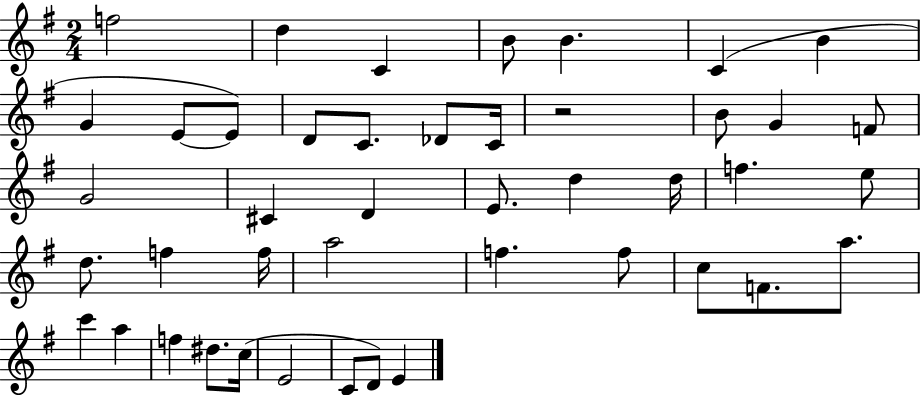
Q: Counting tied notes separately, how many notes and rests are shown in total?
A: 44